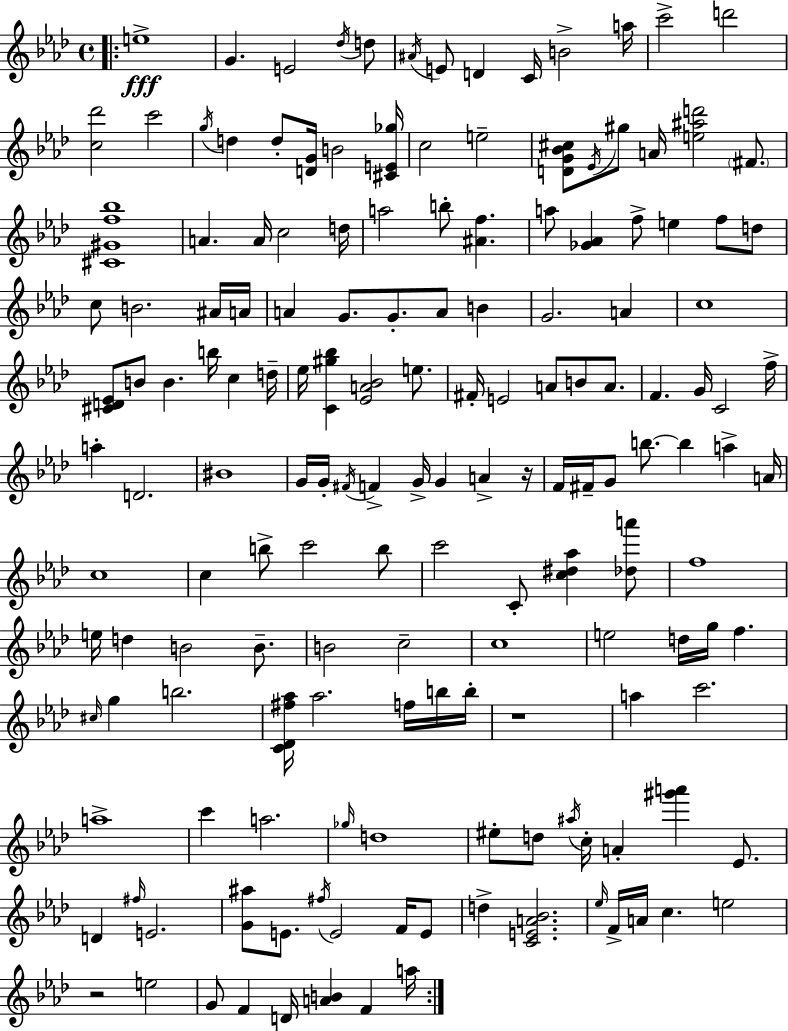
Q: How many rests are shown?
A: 3